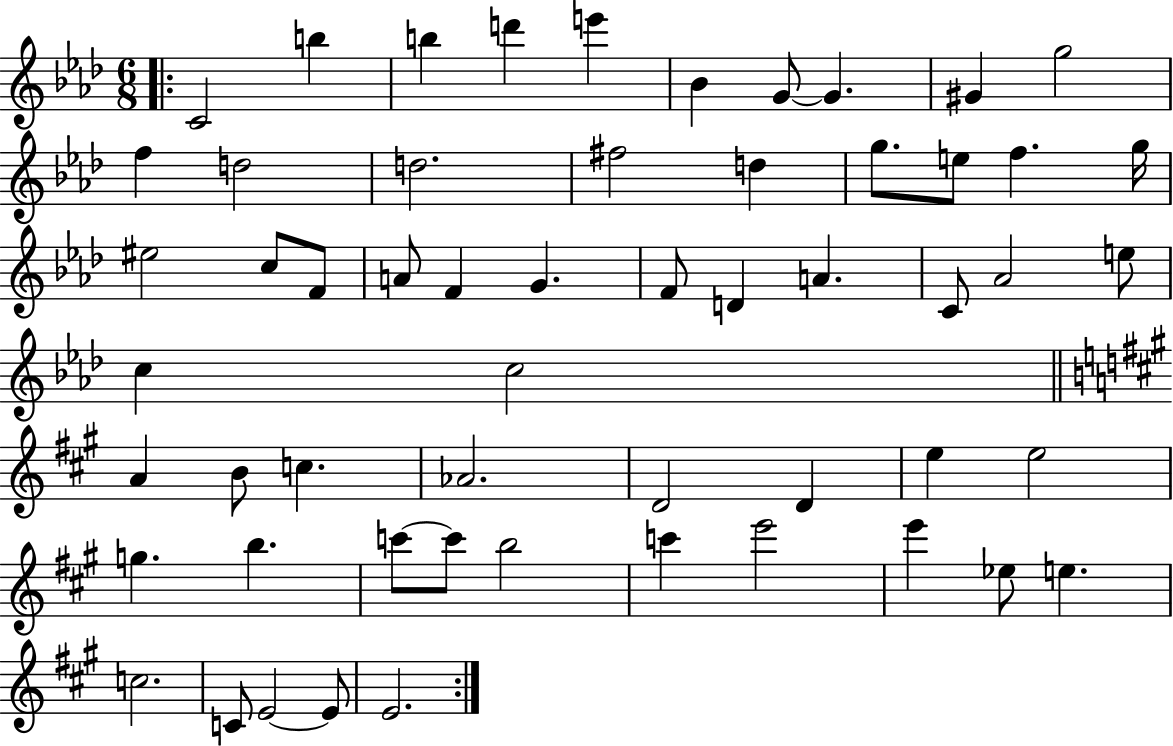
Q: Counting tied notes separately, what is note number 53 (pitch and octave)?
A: C4